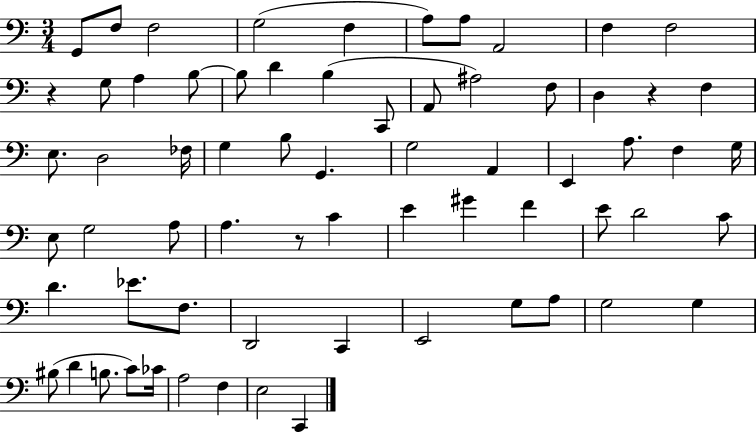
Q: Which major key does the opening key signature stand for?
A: C major